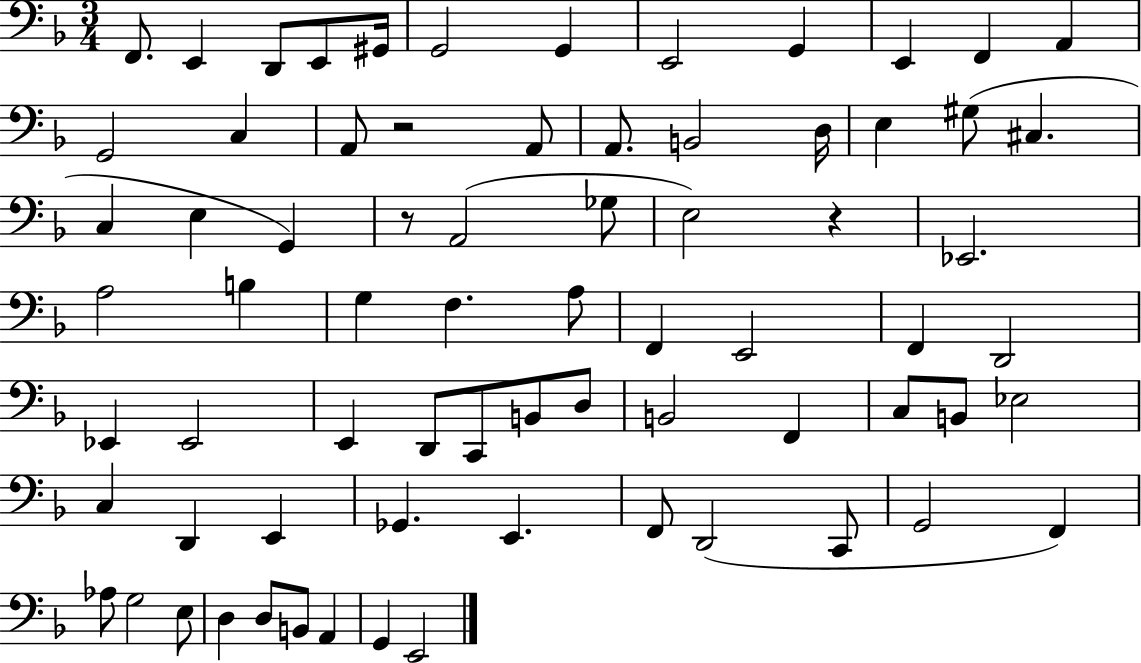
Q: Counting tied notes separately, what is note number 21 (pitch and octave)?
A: G#3